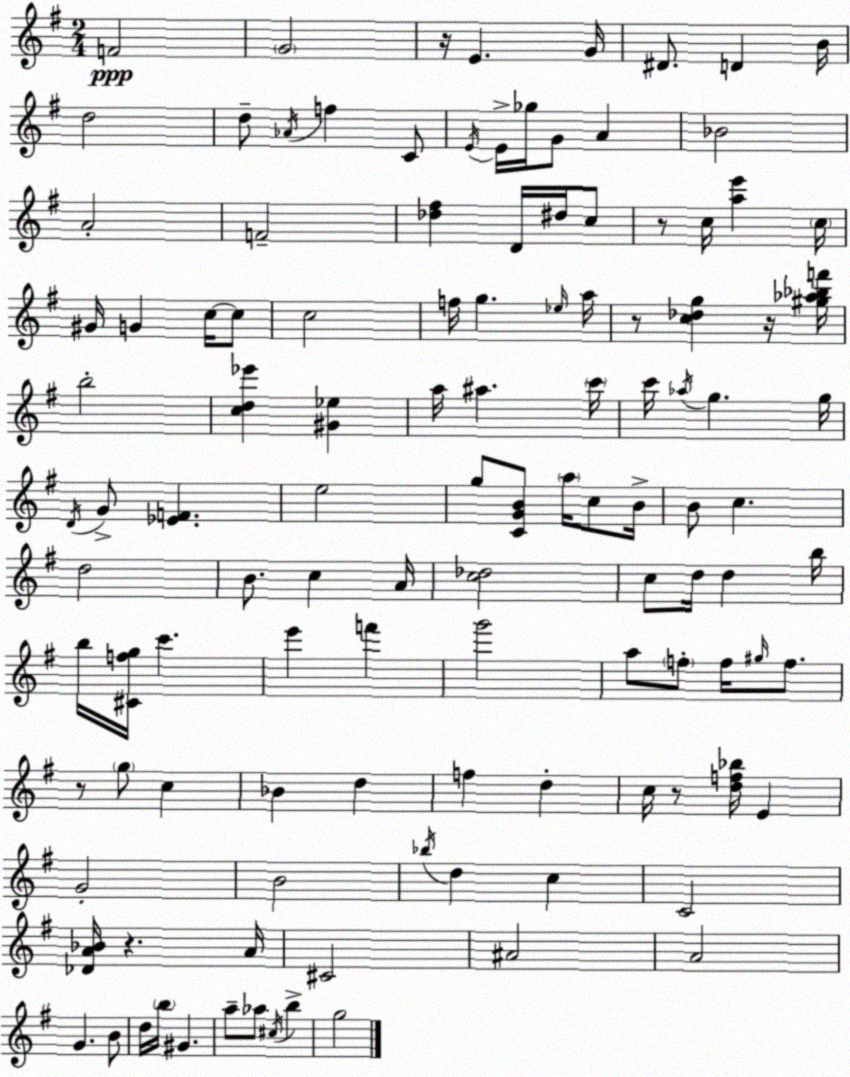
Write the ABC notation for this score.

X:1
T:
M:2/4
L:1/8
K:Em
!ppp!=F4 | G4 | z/2 E3 G/2 | ^D3/2 =D2 B/2 |
d4 | !tenuto!d {/_A/2} =f2 C | {/E/2} !accent!E/2 _g/2 =G A2 | _B4 |
.A4 | !tenuto!=F4 | [_df]2 =D/2 ^d/2 c | z c/2 [ae']2 c/2 |
^G/2 =G2 c/2- c | c4 | =f/2 g3 {_e/2} a/2 | z [c_dg]2 z/2 [^g_a_b=f']/2 |
.b4 | [cd_e']2 [^G_e]2 | a/2 ^a3 c'/2 | c'/2 {/_a/2} g3 g/2 |
{/D/2} !accent!G [_E=F]3 | e4 | g [CGB] a/2 c !accent!B/2 | B c3 |
d4 | B3/2 c2 A/2 | [c_d]4 | c d/2 d2 b/2 |
b/2 [^C=fg]/2 =c'3 | e'2 =f'2 | g'4 | a .=f =f/2 {^g/2} =f3/2 |
z g c2 | _B2 d2 | =f2 .d2 | c/2 z [d=f_b]/2 E2 |
.G4 | B4 | {/_b/2} d2 c2 | C4 |
[_DA_B]/2 z3 A/2 | ^C4 | ^A4 | A4 |
G3 B | d/2 b/2 ^G3 | !tenuto!a _a {/^c/2} !accent!b2 | g4 |]